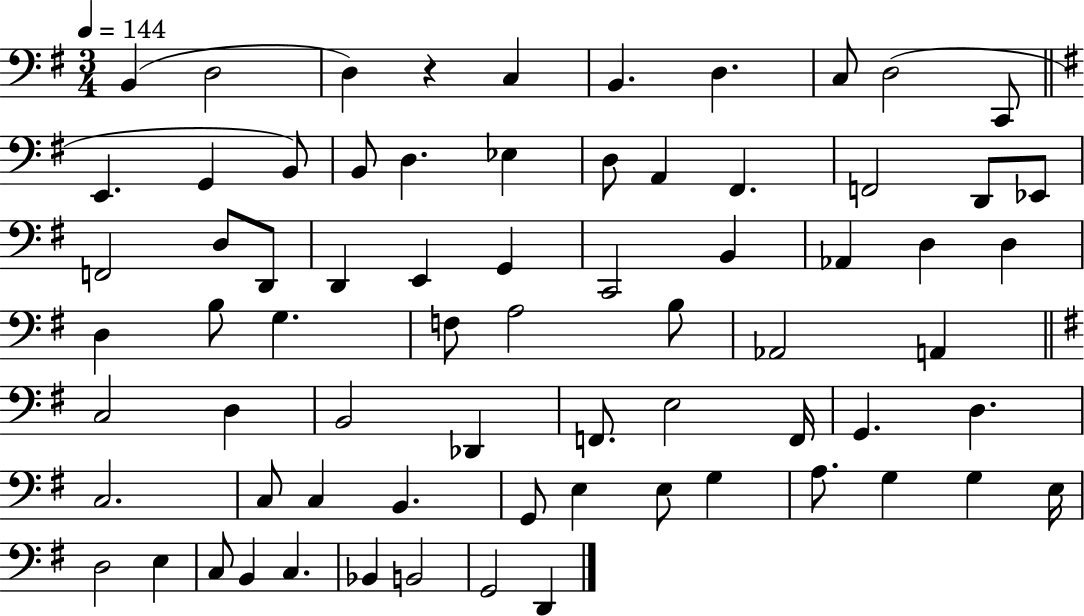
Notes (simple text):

B2/q D3/h D3/q R/q C3/q B2/q. D3/q. C3/e D3/h C2/e E2/q. G2/q B2/e B2/e D3/q. Eb3/q D3/e A2/q F#2/q. F2/h D2/e Eb2/e F2/h D3/e D2/e D2/q E2/q G2/q C2/h B2/q Ab2/q D3/q D3/q D3/q B3/e G3/q. F3/e A3/h B3/e Ab2/h A2/q C3/h D3/q B2/h Db2/q F2/e. E3/h F2/s G2/q. D3/q. C3/h. C3/e C3/q B2/q. G2/e E3/q E3/e G3/q A3/e. G3/q G3/q E3/s D3/h E3/q C3/e B2/q C3/q. Bb2/q B2/h G2/h D2/q